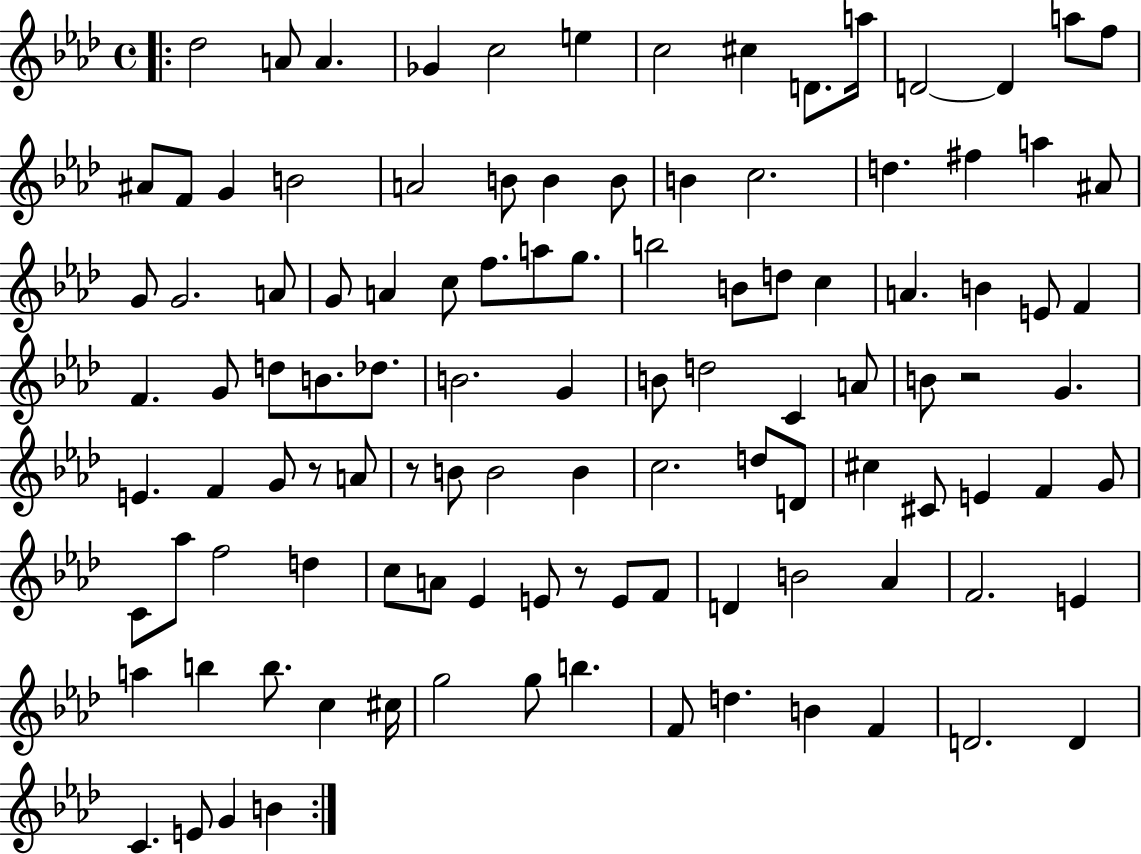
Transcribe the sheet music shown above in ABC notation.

X:1
T:
M:C
L:1/8
K:Ab
|: d4 =A =A3 | _G2 c4 =e2 | c4 ^c2 =D3/2 =a/2 | =D4- =D2 =a f |
^A F G2 =B4 | =A4 =B =B2 =B | =B2 c6 | =d3 ^f2 =a2 ^A |
G G6 =A | G =A2 c f3/2 =a g3/2 | =b4 =B =d c2 | =A3 =B2 =E F2 |
F3 G =d =B3/2 _d3/2 | =B6 G2 | =B =d4 C2 =A | =B z4 G3 |
=E3 F2 G z =A | z =B =B4 =B2 | c6 =d =D | ^c2 ^C =E2 F2 G |
C a f4 =d2 | c =A E2 =E z =E F | =D2 =B4 A2 | F6 =E2 |
=a2 =b2 =b3/2 c2 ^c/2 | g4 g =b3 | F =d3 =B2 F2 | =D6 =D2 |
C3 =E G2 =B2 :|